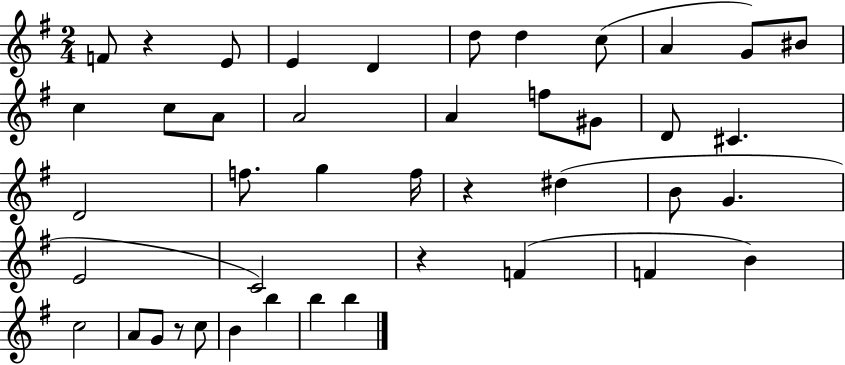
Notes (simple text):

F4/e R/q E4/e E4/q D4/q D5/e D5/q C5/e A4/q G4/e B#4/e C5/q C5/e A4/e A4/h A4/q F5/e G#4/e D4/e C#4/q. D4/h F5/e. G5/q F5/s R/q D#5/q B4/e G4/q. E4/h C4/h R/q F4/q F4/q B4/q C5/h A4/e G4/e R/e C5/e B4/q B5/q B5/q B5/q